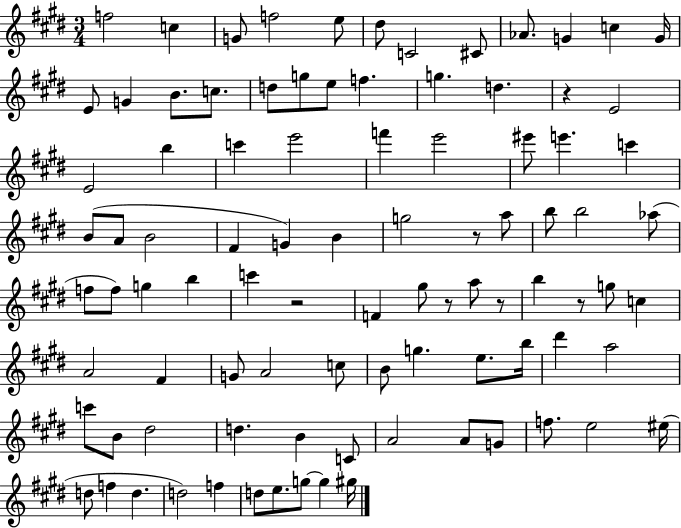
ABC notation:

X:1
T:
M:3/4
L:1/8
K:E
=f4 =c2 | =G =f4 e | d =C4 ^C | _A3/2 =G2 =c2 =G/2 |
E =G2 B3/2 =c3/2 | =d =g e =f3 | =g3 =d3 | z2 E4 |
E4 b2 | =c'2 e'4 | =f'2 e'4 | ^e' =e'3 =c'2 |
(B A B4 | F2 =G2) B2 | =g4 z a | b b4 (_a |
=f =f) =g2 b2 | =c'2 z4 | =F2 g z a z | b2 z =g =c2 |
A4 F2 | =G A4 =c | B =g3 e3/2 b/2 | d'2 a4 |
=c' B d4 | =d3 B2 =C | A4 A =G | =f3/2 e4 (^e/2 |
=d =f2 =d3 | =d4) =f2 | =d e3/2 =g- =g2 ^g/2 |]